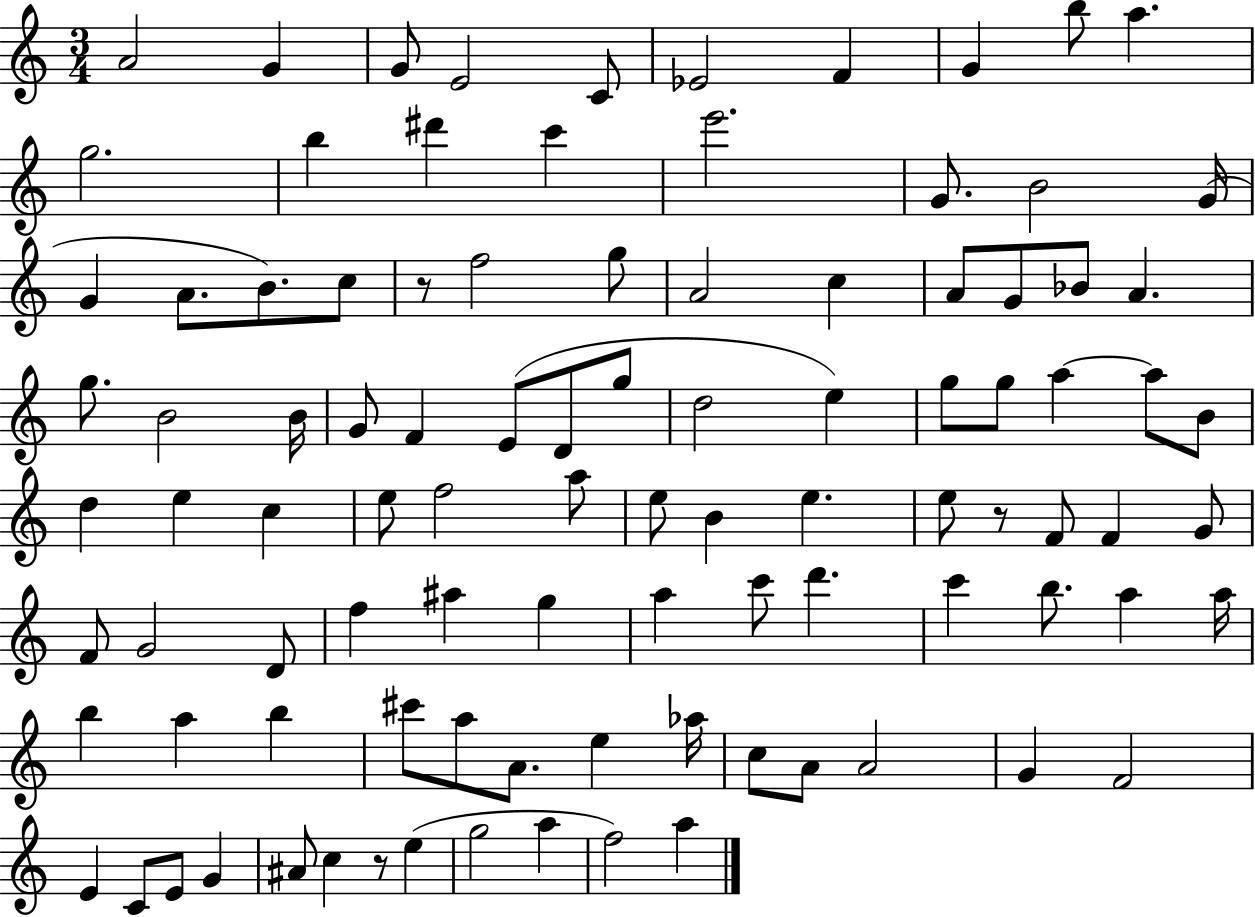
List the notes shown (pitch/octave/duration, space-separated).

A4/h G4/q G4/e E4/h C4/e Eb4/h F4/q G4/q B5/e A5/q. G5/h. B5/q D#6/q C6/q E6/h. G4/e. B4/h G4/s G4/q A4/e. B4/e. C5/e R/e F5/h G5/e A4/h C5/q A4/e G4/e Bb4/e A4/q. G5/e. B4/h B4/s G4/e F4/q E4/e D4/e G5/e D5/h E5/q G5/e G5/e A5/q A5/e B4/e D5/q E5/q C5/q E5/e F5/h A5/e E5/e B4/q E5/q. E5/e R/e F4/e F4/q G4/e F4/e G4/h D4/e F5/q A#5/q G5/q A5/q C6/e D6/q. C6/q B5/e. A5/q A5/s B5/q A5/q B5/q C#6/e A5/e A4/e. E5/q Ab5/s C5/e A4/e A4/h G4/q F4/h E4/q C4/e E4/e G4/q A#4/e C5/q R/e E5/q G5/h A5/q F5/h A5/q